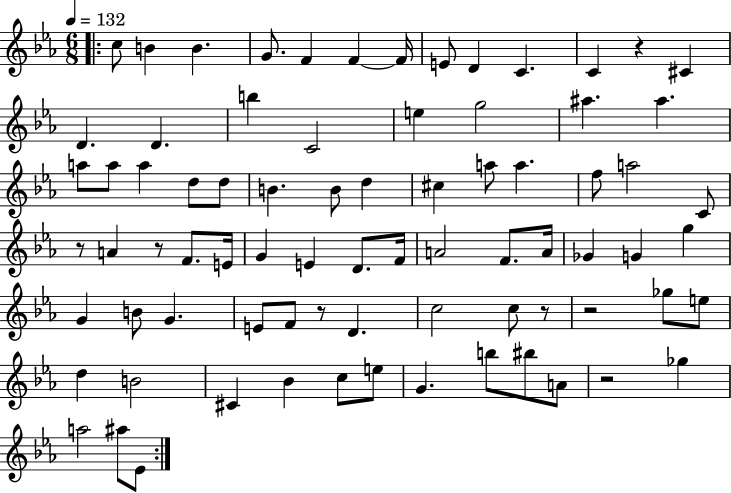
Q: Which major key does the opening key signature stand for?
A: Eb major